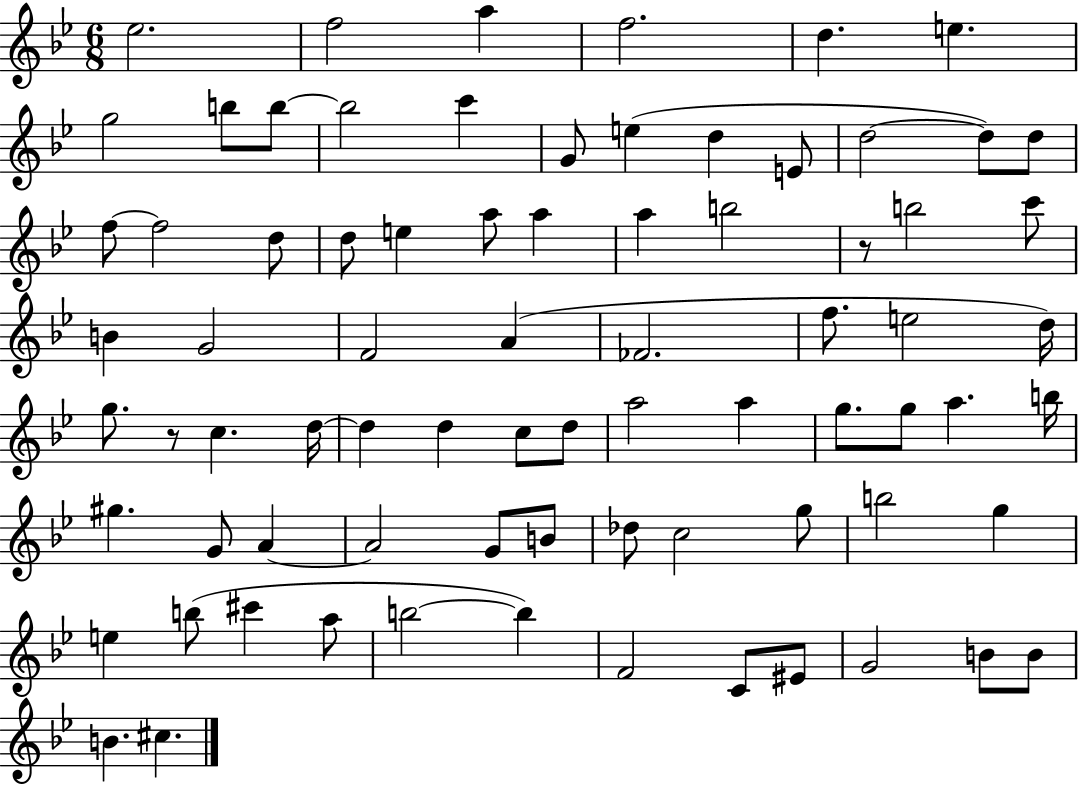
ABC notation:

X:1
T:
M:6/8
L:1/8
K:Bb
e6 | f4 a2 | f6 | d3 =e3 |
g4 =b =b- | =b4 c'2 | G (=e2 d2 =E | d4- d) d |
f- f4 d | d =e2 a a2 | a2 =b4 | z =b4 c' |
=B2 G4 | F4 (A2 | _F6 | f3/2 =e4 d/2) |
g3/2 z c3 d/2- | d2 d2 c d | a4 a2 | g3/2 g a3 =b/2 |
^g3 =G A2- | A4 G =B | _d c4 g | =b4 g2 |
=e2 (=b ^c'2 a | =b4- =b2) | F4 C ^E | G4 =B =B |
=B3 ^c3 |]